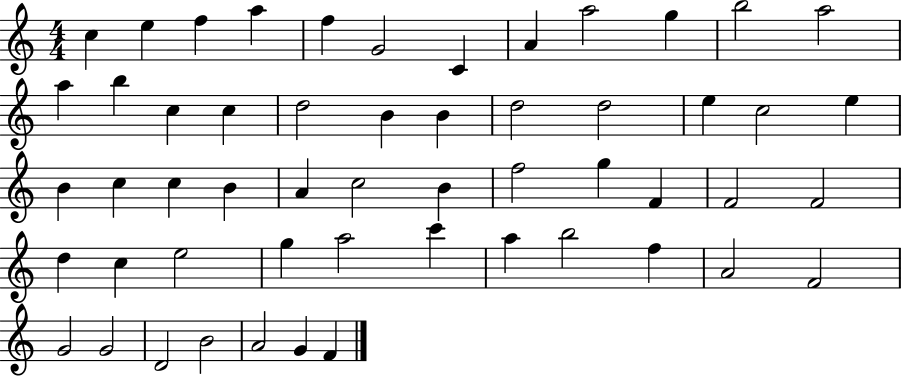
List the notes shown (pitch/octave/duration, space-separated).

C5/q E5/q F5/q A5/q F5/q G4/h C4/q A4/q A5/h G5/q B5/h A5/h A5/q B5/q C5/q C5/q D5/h B4/q B4/q D5/h D5/h E5/q C5/h E5/q B4/q C5/q C5/q B4/q A4/q C5/h B4/q F5/h G5/q F4/q F4/h F4/h D5/q C5/q E5/h G5/q A5/h C6/q A5/q B5/h F5/q A4/h F4/h G4/h G4/h D4/h B4/h A4/h G4/q F4/q